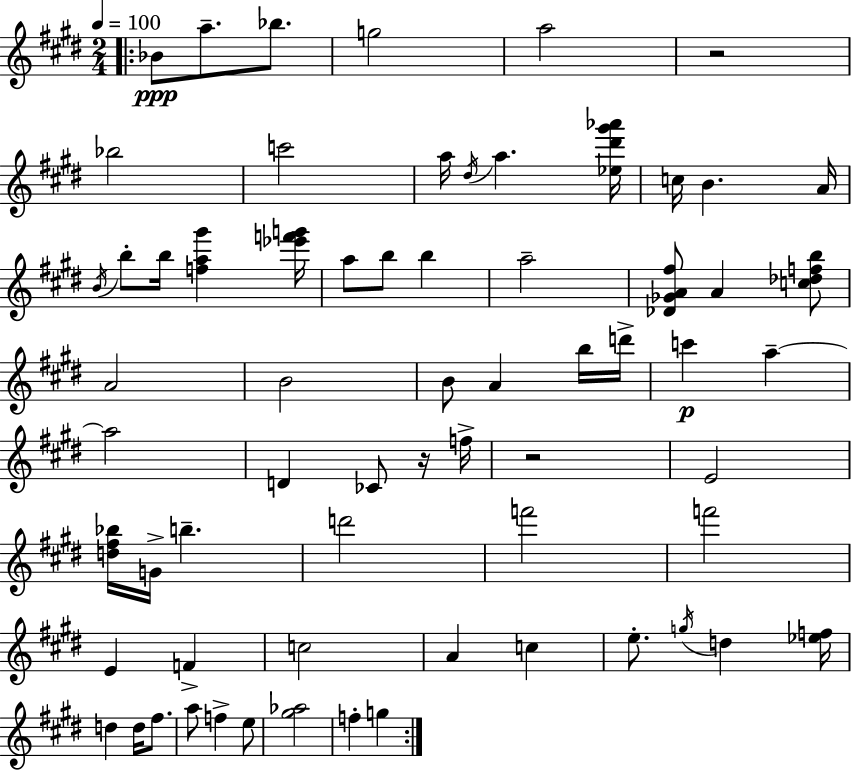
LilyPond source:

{
  \clef treble
  \numericTimeSignature
  \time 2/4
  \key e \major
  \tempo 4 = 100
  \repeat volta 2 { \bar ".|:" bes'8\ppp a''8.-- bes''8. | g''2 | a''2 | r2 | \break bes''2 | c'''2 | a''16 \acciaccatura { dis''16 } a''4. <ees'' dis''' gis''' aes'''>16 | c''16 b'4. a'16 | \break \acciaccatura { b'16 } b''8-. b''16 <f'' a'' gis'''>4 <ees''' f''' g'''>16 | a''8 b''8 b''4 | a''2-- | <des' ges' a' fis''>8 a'4 <c'' des'' f'' b''>8 | \break a'2 | b'2 | b'8 a'4 b''16 d'''16-> | c'''4\p a''4--~ | \break a''2 | d'4 ces'8 r16 f''16-> | r2 | e'2 | \break <d'' fis'' bes''>16 g'16-> b''4.-- | d'''2 | f'''2 | f'''2 | \break e'4 f'4-> | c''2 | a'4 c''4 | e''8.-. \acciaccatura { g''16 } d''4 <ees'' f''>16 | \break d''4 d''16 fis''8. | a''8 f''4-> e''8 | <gis'' aes''>2 | f''4-. g''4 | \break }
}